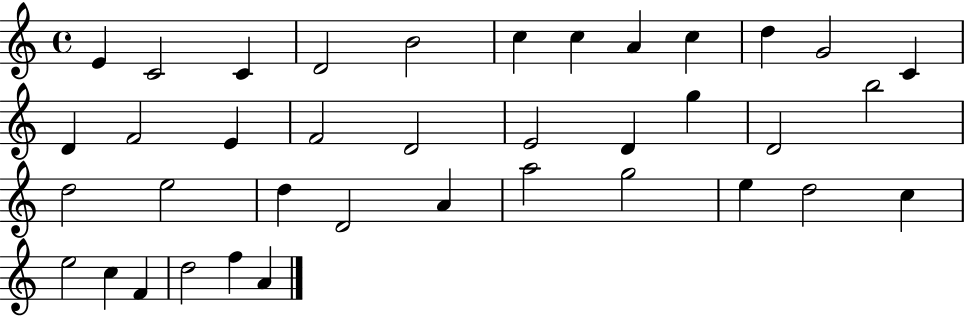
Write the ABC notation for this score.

X:1
T:
M:C
L:1/8
K:C
E2 C4 C2 | D4 B4 | c2 c2 A2 c2 | d2 G4 C2 |
D2 F4 E2 | F4 D4 | E4 D2 g2 | D4 b4 |
d4 e4 | d2 D4 A2 | a4 g4 | e2 d4 c2 |
e4 c2 F2 | d4 f2 A2 |]